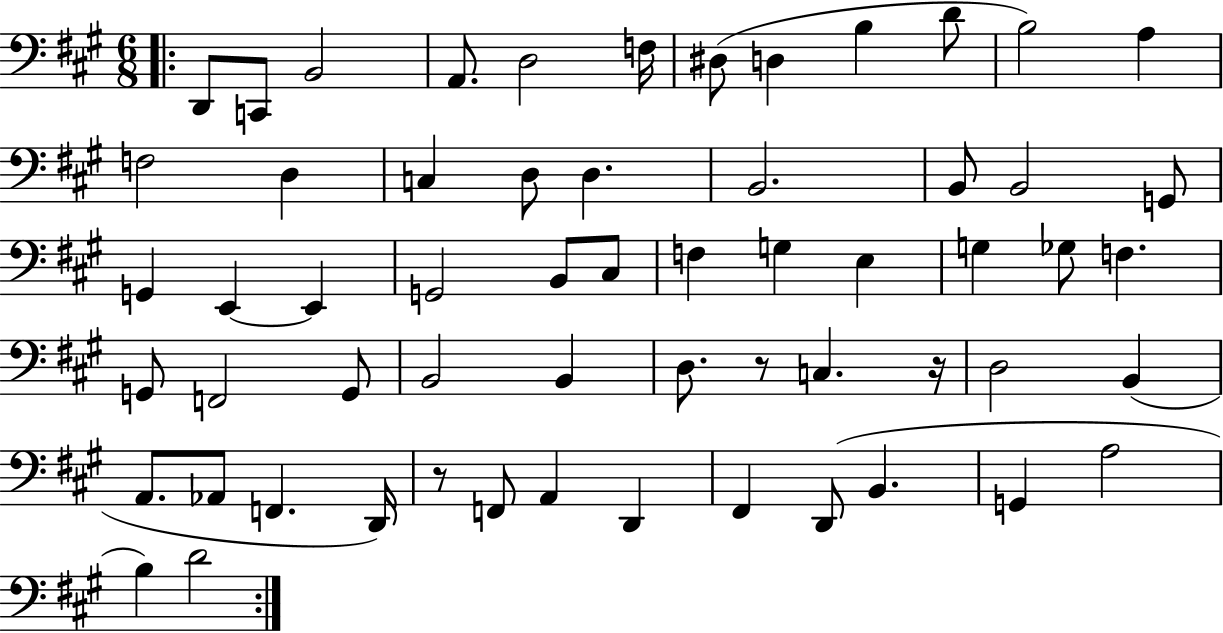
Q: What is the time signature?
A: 6/8